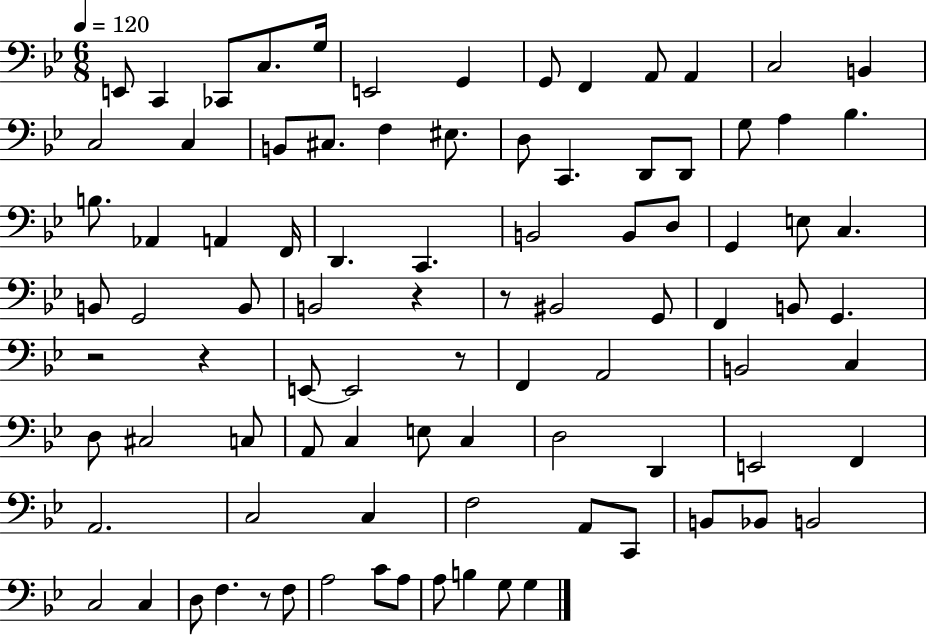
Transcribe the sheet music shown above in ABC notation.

X:1
T:
M:6/8
L:1/8
Q:1/4=120
K:Bb clef=bass
=E,, C,,2 _C,, =C,3/2 G,/2 | =E,,4 G,,2 | G,, F,,2 A,, A,,2 | C,4 =B,,2 |
C,4 C,2 | =B,, ^C,3/2 F,2 ^E,3/2 | D, C,,3 D,, D,, | G, A,2 B,3 |
=B,3/2 _A,,2 =A,,2 F,,/2 | D,,3 C,,3 | =B,,4 =B,, D, | G,,2 =E, C,3 |
=B,, G,,4 =B,, | =B,,4 z2 | z ^B,,4 G,, | F,,2 =B,, G,,3 |
z4 z2 | =E,,- =E,,4 z | F,,2 A,,4 | =B,,4 C,2 |
D, ^C,4 =C, | A,, C,2 =E, C,2 | D,4 D,,2 | =E,,4 F,,2 |
A,,6 | C,4 C,2 | F,4 A,, C,, | =B,, _B,, =B,,4 |
C,4 C,2 | D, F,3 z F, | A,4 C A, | A, =B,2 G, G,2 |]